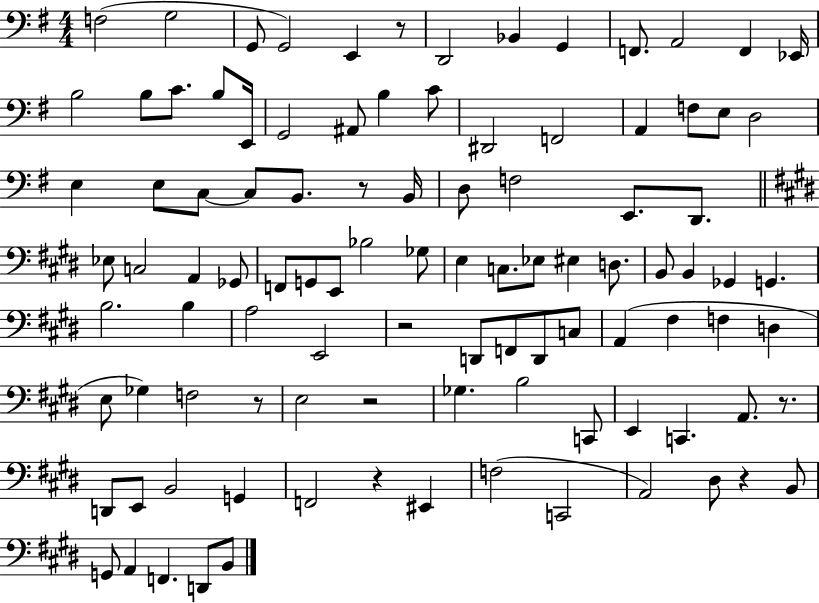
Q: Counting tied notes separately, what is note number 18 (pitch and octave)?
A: G2